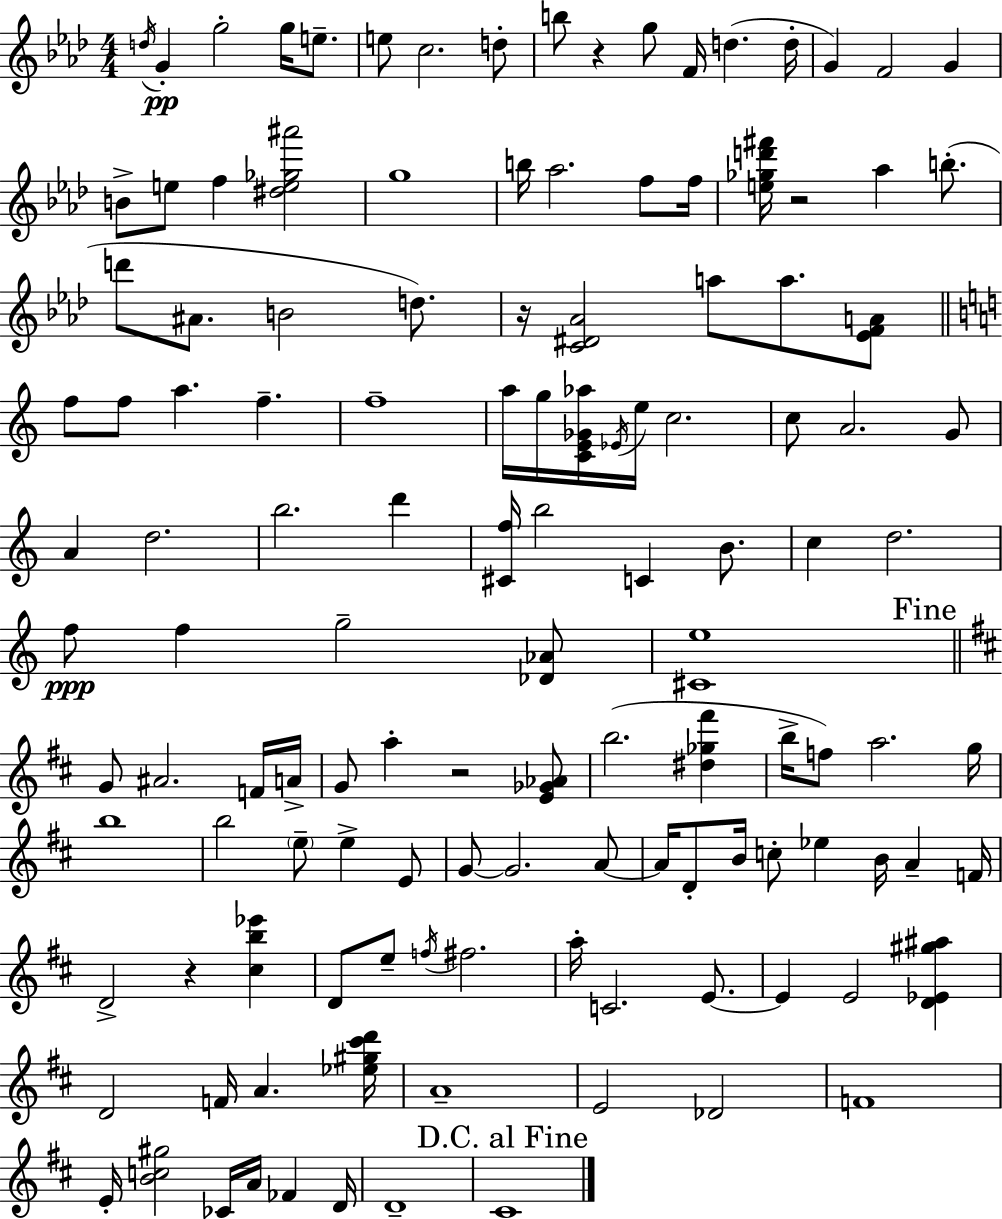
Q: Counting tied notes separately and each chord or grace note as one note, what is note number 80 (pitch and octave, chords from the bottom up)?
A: B5